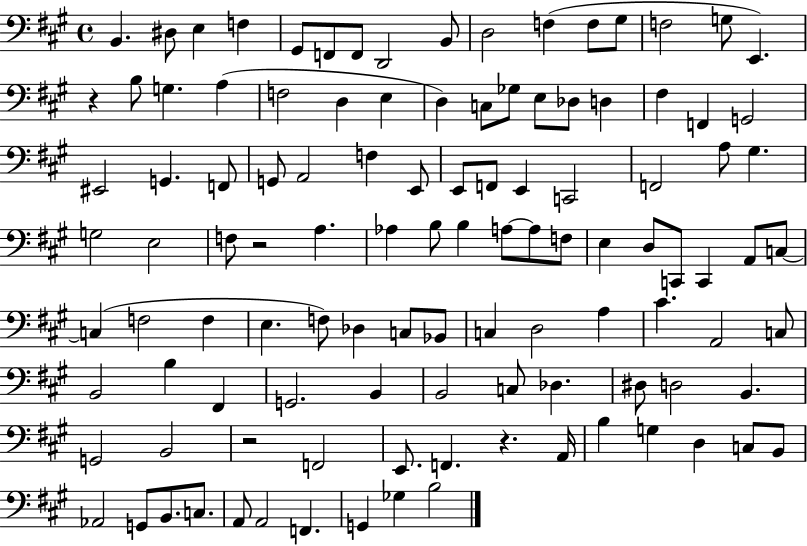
{
  \clef bass
  \time 4/4
  \defaultTimeSignature
  \key a \major
  b,4. dis8 e4 f4 | gis,8 f,8 f,8 d,2 b,8 | d2 f4( f8 gis8 | f2 g8 e,4.) | \break r4 b8 g4. a4( | f2 d4 e4 | d4) c8 ges8 e8 des8 d4 | fis4 f,4 g,2 | \break eis,2 g,4. f,8 | g,8 a,2 f4 e,8 | e,8 f,8 e,4 c,2 | f,2 a8 gis4. | \break g2 e2 | f8 r2 a4. | aes4 b8 b4 a8~ a8 f8 | e4 d8 c,8 c,4 a,8 c8~ | \break c4( f2 f4 | e4. f8) des4 c8 bes,8 | c4 d2 a4 | cis'4. a,2 c8 | \break b,2 b4 fis,4 | g,2. b,4 | b,2 c8 des4. | dis8 d2 b,4. | \break g,2 b,2 | r2 f,2 | e,8. f,4. r4. a,16 | b4 g4 d4 c8 b,8 | \break aes,2 g,8 b,8. c8. | a,8 a,2 f,4. | g,4 ges4 b2 | \bar "|."
}